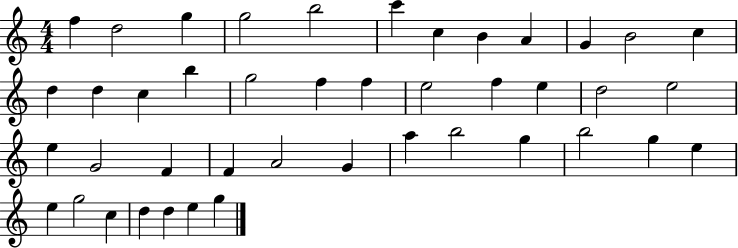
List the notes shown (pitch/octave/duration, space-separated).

F5/q D5/h G5/q G5/h B5/h C6/q C5/q B4/q A4/q G4/q B4/h C5/q D5/q D5/q C5/q B5/q G5/h F5/q F5/q E5/h F5/q E5/q D5/h E5/h E5/q G4/h F4/q F4/q A4/h G4/q A5/q B5/h G5/q B5/h G5/q E5/q E5/q G5/h C5/q D5/q D5/q E5/q G5/q